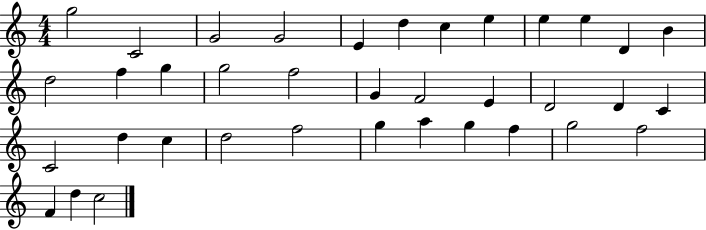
{
  \clef treble
  \numericTimeSignature
  \time 4/4
  \key c \major
  g''2 c'2 | g'2 g'2 | e'4 d''4 c''4 e''4 | e''4 e''4 d'4 b'4 | \break d''2 f''4 g''4 | g''2 f''2 | g'4 f'2 e'4 | d'2 d'4 c'4 | \break c'2 d''4 c''4 | d''2 f''2 | g''4 a''4 g''4 f''4 | g''2 f''2 | \break f'4 d''4 c''2 | \bar "|."
}